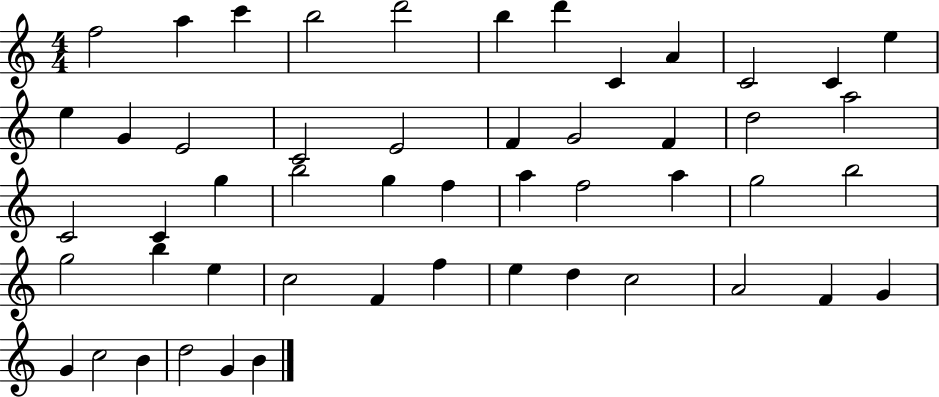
F5/h A5/q C6/q B5/h D6/h B5/q D6/q C4/q A4/q C4/h C4/q E5/q E5/q G4/q E4/h C4/h E4/h F4/q G4/h F4/q D5/h A5/h C4/h C4/q G5/q B5/h G5/q F5/q A5/q F5/h A5/q G5/h B5/h G5/h B5/q E5/q C5/h F4/q F5/q E5/q D5/q C5/h A4/h F4/q G4/q G4/q C5/h B4/q D5/h G4/q B4/q